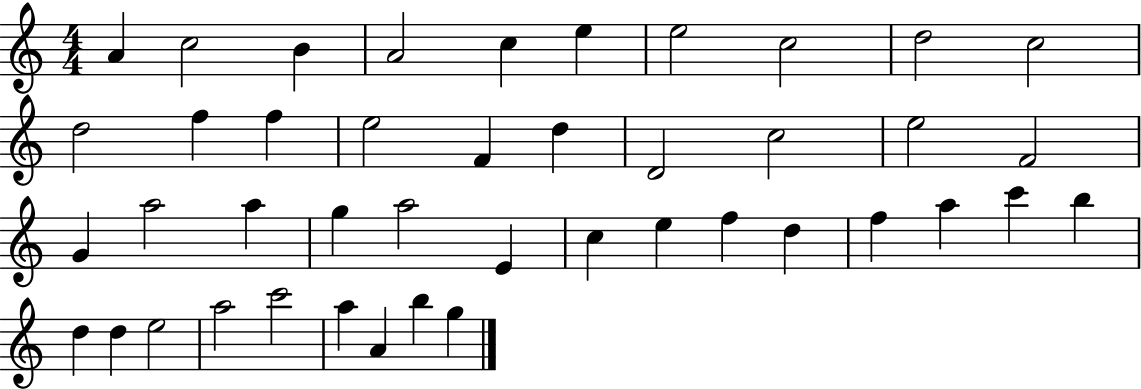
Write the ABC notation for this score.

X:1
T:
M:4/4
L:1/8
K:C
A2 c4 B2 | A4 c2 e2 | e4 c4 | d4 c4 |
d4 f2 f2 | e4 F2 d2 | D4 c4 | e4 F4 |
G2 a4 a2 | g2 a4 E2 | c2 e2 f2 d2 | f2 a2 c'2 b2 |
d2 d2 e4 | a4 c'4 | a2 A2 b2 g2 |]